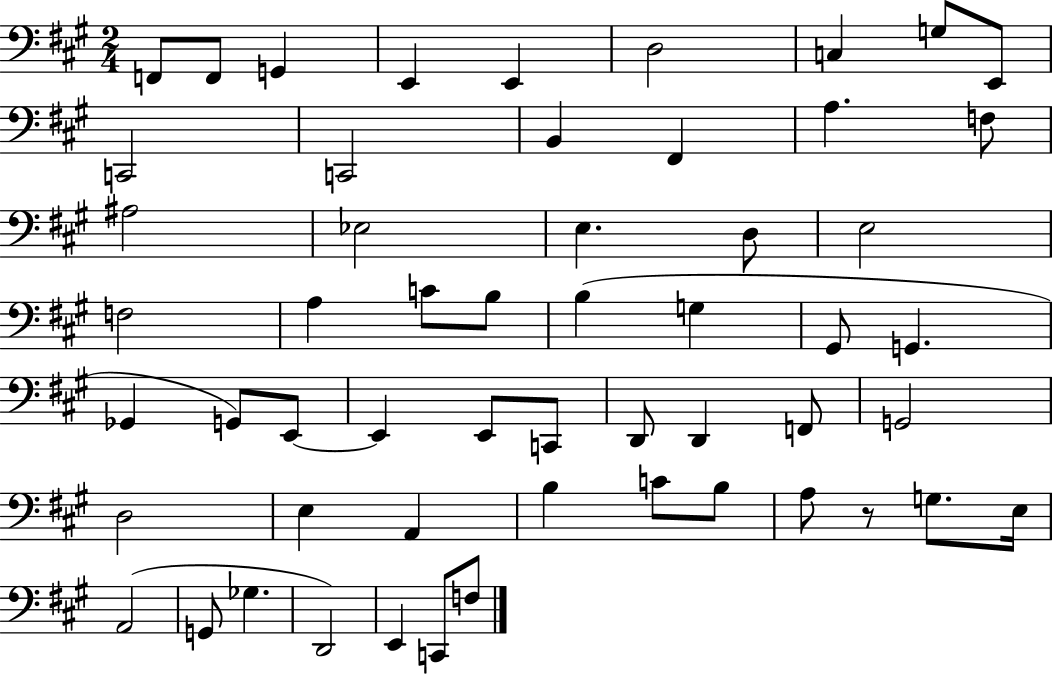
{
  \clef bass
  \numericTimeSignature
  \time 2/4
  \key a \major
  f,8 f,8 g,4 | e,4 e,4 | d2 | c4 g8 e,8 | \break c,2 | c,2 | b,4 fis,4 | a4. f8 | \break ais2 | ees2 | e4. d8 | e2 | \break f2 | a4 c'8 b8 | b4( g4 | gis,8 g,4. | \break ges,4 g,8) e,8~ | e,4 e,8 c,8 | d,8 d,4 f,8 | g,2 | \break d2 | e4 a,4 | b4 c'8 b8 | a8 r8 g8. e16 | \break a,2( | g,8 ges4. | d,2) | e,4 c,8 f8 | \break \bar "|."
}